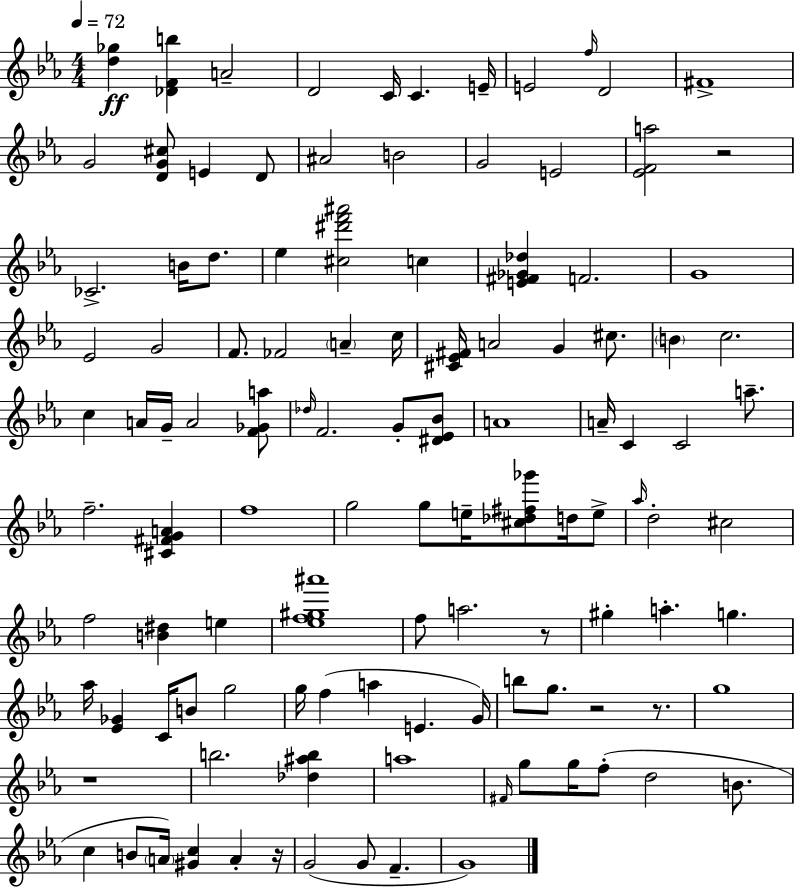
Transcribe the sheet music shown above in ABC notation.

X:1
T:
M:4/4
L:1/8
Q:1/4=72
K:Eb
!ff![d_g]2 [_DF=b]2 !tenuto!=A4 | D4 C/2 C3 !tenuto!=E/2 | =E4 {f/2} D4 | !accent!^F8 |
G4 [DG^c] =E2 D | ^A4 =B4 | G4 =E4 | [EF=a]4 z4 |
!accent!_C6 =B/2 d3/2 | e2 [^c^d'f'^a']4 =c2 | [=E^F_G_d]2 =F6 | G8 |
E4 G4 | F3/2 _F4 !tenuto!=A2 c/2 | [^CE^F]/2 =A4 G2 ^c3/2 | =B2 c6 |
c2 =A/2 !tenuto!G/2 =A4 [F_G=a] | {_d/2} F6 .G [^DEB] | =A8 | !tenuto!=A/2 C2 C4 !tenuto!=a3/2 |
!tenuto!f6 [^C^FG=A]2 | f8 | g4 g !tenuto!=e/2 [^c_d^f_g'] =d/2 !accent!=e | {a/2} .d4 ^c4 |
f4 [=B^d]2 =e2 | [ef^g^a']8 | f =a6 z | .^g2 .=a3 =g3 |
a/2 [E_G]2 C/2 =B =g4 | g/2 (f2 =a2 =E3 G/2) | =b g3/2 z4 z3/2 | g8 |
z8 | =b6 [_d^a=b]2 | =a8 | {^F/2} g g/2 (.=f d4 =B3/2 |
c2 =B =A/2) [^Gc]2 .=A2 z/2 | (G4 G !tenuto!F3 | G8) |]